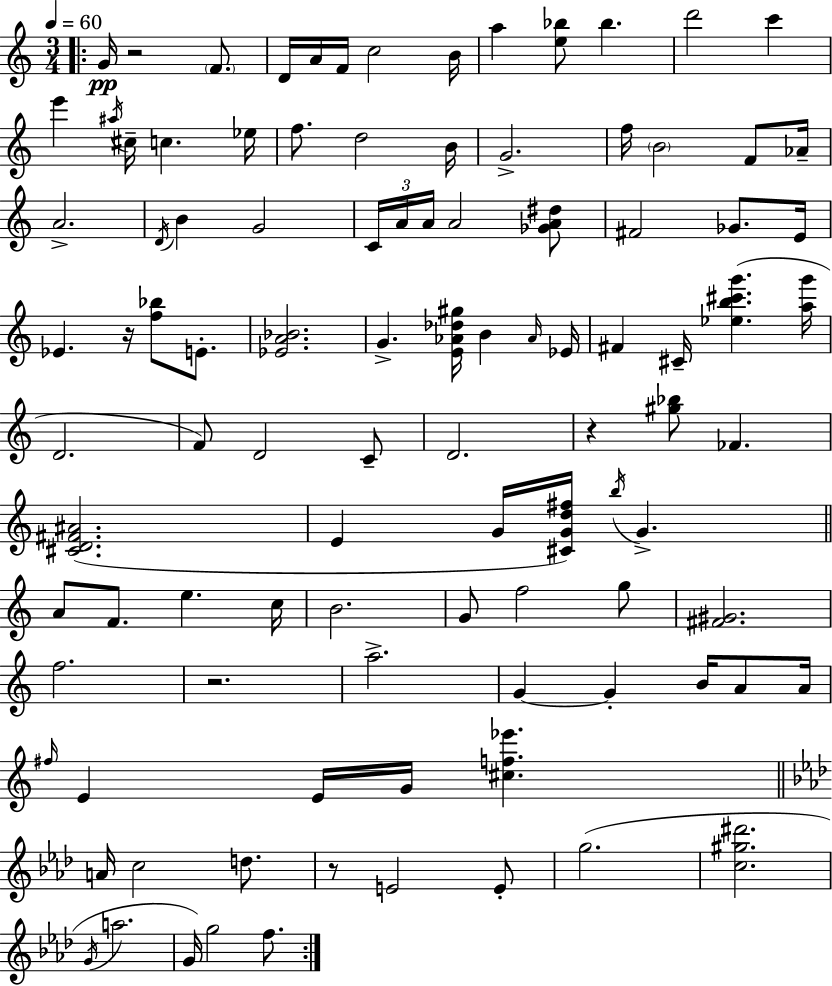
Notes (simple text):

G4/s R/h F4/e. D4/s A4/s F4/s C5/h B4/s A5/q [E5,Bb5]/e Bb5/q. D6/h C6/q E6/q {A#5/s} C#5/s C5/q. Eb5/s F5/e. D5/h B4/s G4/h. F5/s B4/h F4/e Ab4/s A4/h. {D4/s} B4/q G4/h 3(C4/s A4/s A4/s) A4/h [Gb4,A4,D#5]/e F#4/h Gb4/e. E4/s Eb4/q. R/s [F5,Bb5]/e E4/e. [Eb4,A4,Bb4]/h. G4/q. [E4,Ab4,Db5,G#5]/s B4/q {Ab4/s} Eb4/s F#4/q C#4/s [Eb5,B5,C#6,G6]/q. [A5,G6]/s D4/h. F4/e D4/h C4/e D4/h. R/q [G#5,Bb5]/e Fb4/q. [C#4,D4,F#4,A#4]/h. E4/q G4/s [C#4,G4,D5,F#5]/s {B5/s} G4/q. A4/e F4/e. E5/q. C5/s B4/h. G4/e F5/h G5/e [F#4,G#4]/h. F5/h. R/h. A5/h. G4/q G4/q B4/s A4/e A4/s {F#5/s} E4/q E4/s G4/s [C#5,F5,Eb6]/q. A4/s C5/h D5/e. R/e E4/h E4/e G5/h. [C5,G#5,D#6]/h. {G4/s} A5/h. G4/s G5/h F5/e.